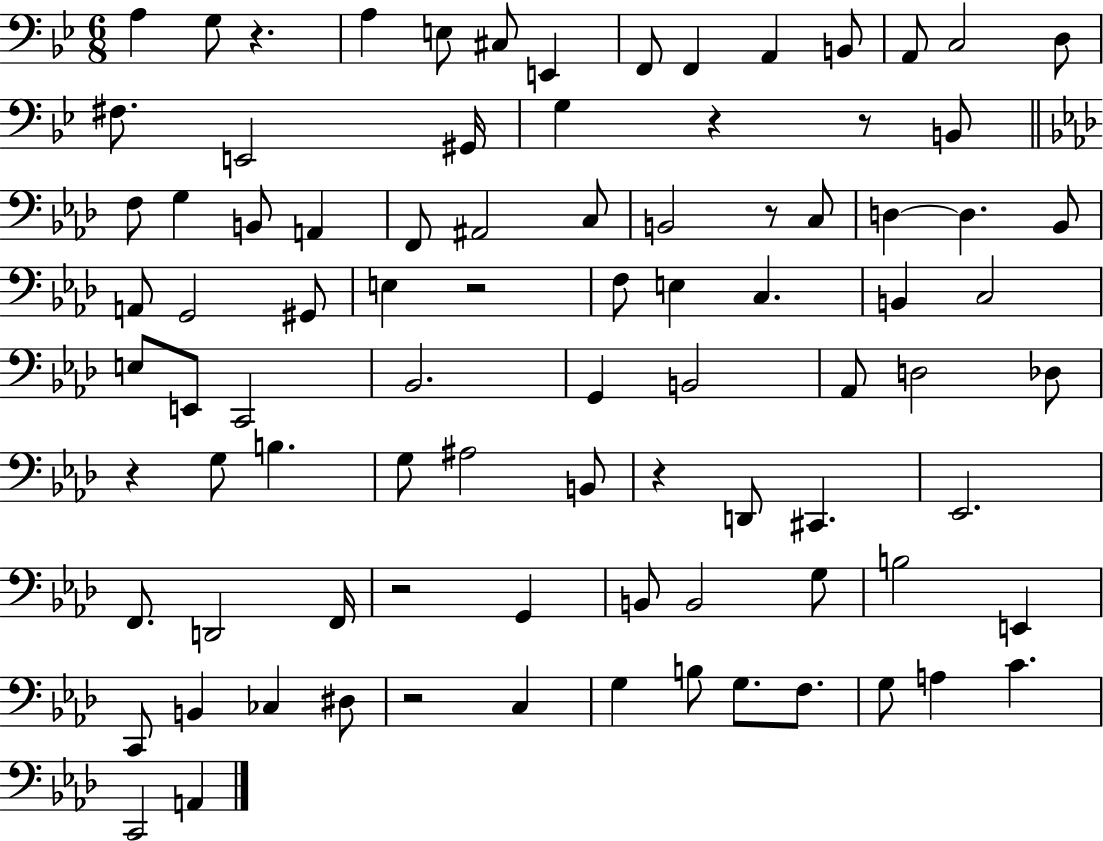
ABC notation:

X:1
T:
M:6/8
L:1/8
K:Bb clef=bass
A,2 G, z3 | A,2 =E, ^C, =E,,2 | F,, F,,2 A,,2 =B,, | A,, C,4 D, |
^F,3/2 =E,,4 ^G,,/2 | G,2 z2 z =B,, ||
K:Fm clef=bass
F, G,2 =B,, =A,,2 | F,, ^A,,4 C, | =B,,4 z C, | =D,2- =D,3 B,, |
=A,, G,,4 ^G,, | =E,2 z4 | F, =E,2 C,3 | =B,,2 C,4 |
=E, =E,, C,,4 | B,,6 | G,,2 =B,,4 | A,, =D,4 _D, |
z2 G, =B,3 | G, ^A,4 =B,, | z2 =D,, ^C,,3 | E,,6 |
F,,3/2 =D,,4 F,,/2 | z4 G,,2 | =B,, =B,,4 G, | =B,4 =E,,2 |
C,, =B,,2 _C,2 ^D, | z4 C,2 | G,2 =B, G,3/2 F,3/2 | G, =A,2 C3 |
C,,4 =A,,2 |]